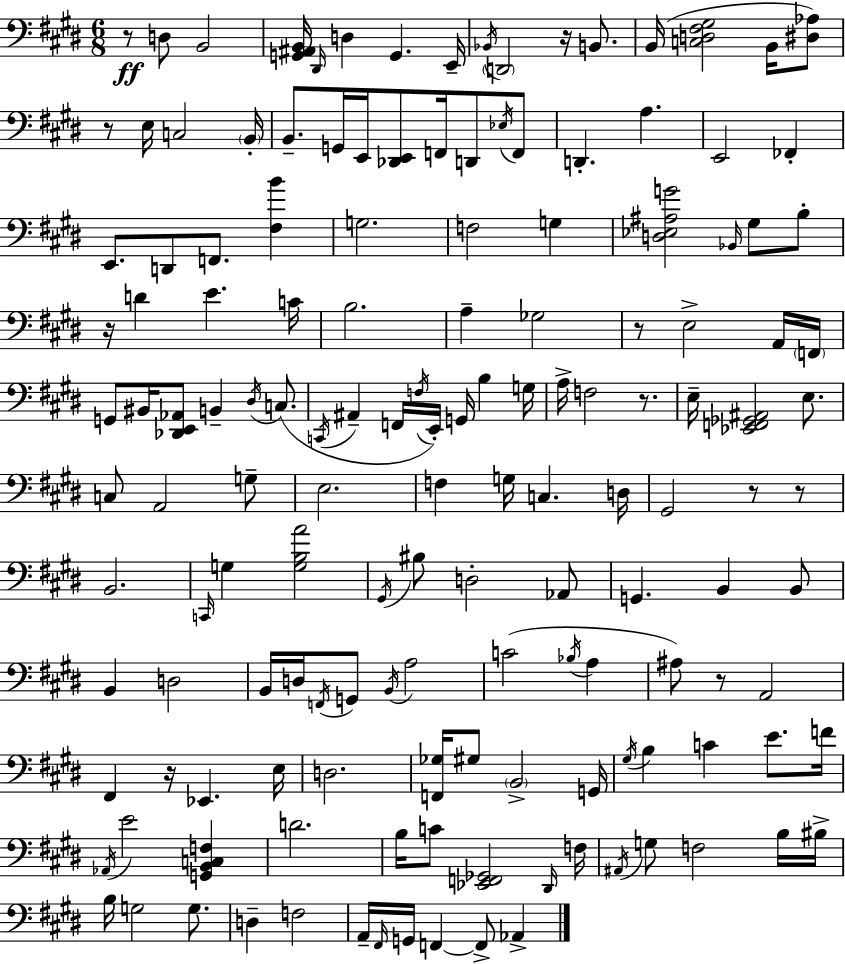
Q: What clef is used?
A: bass